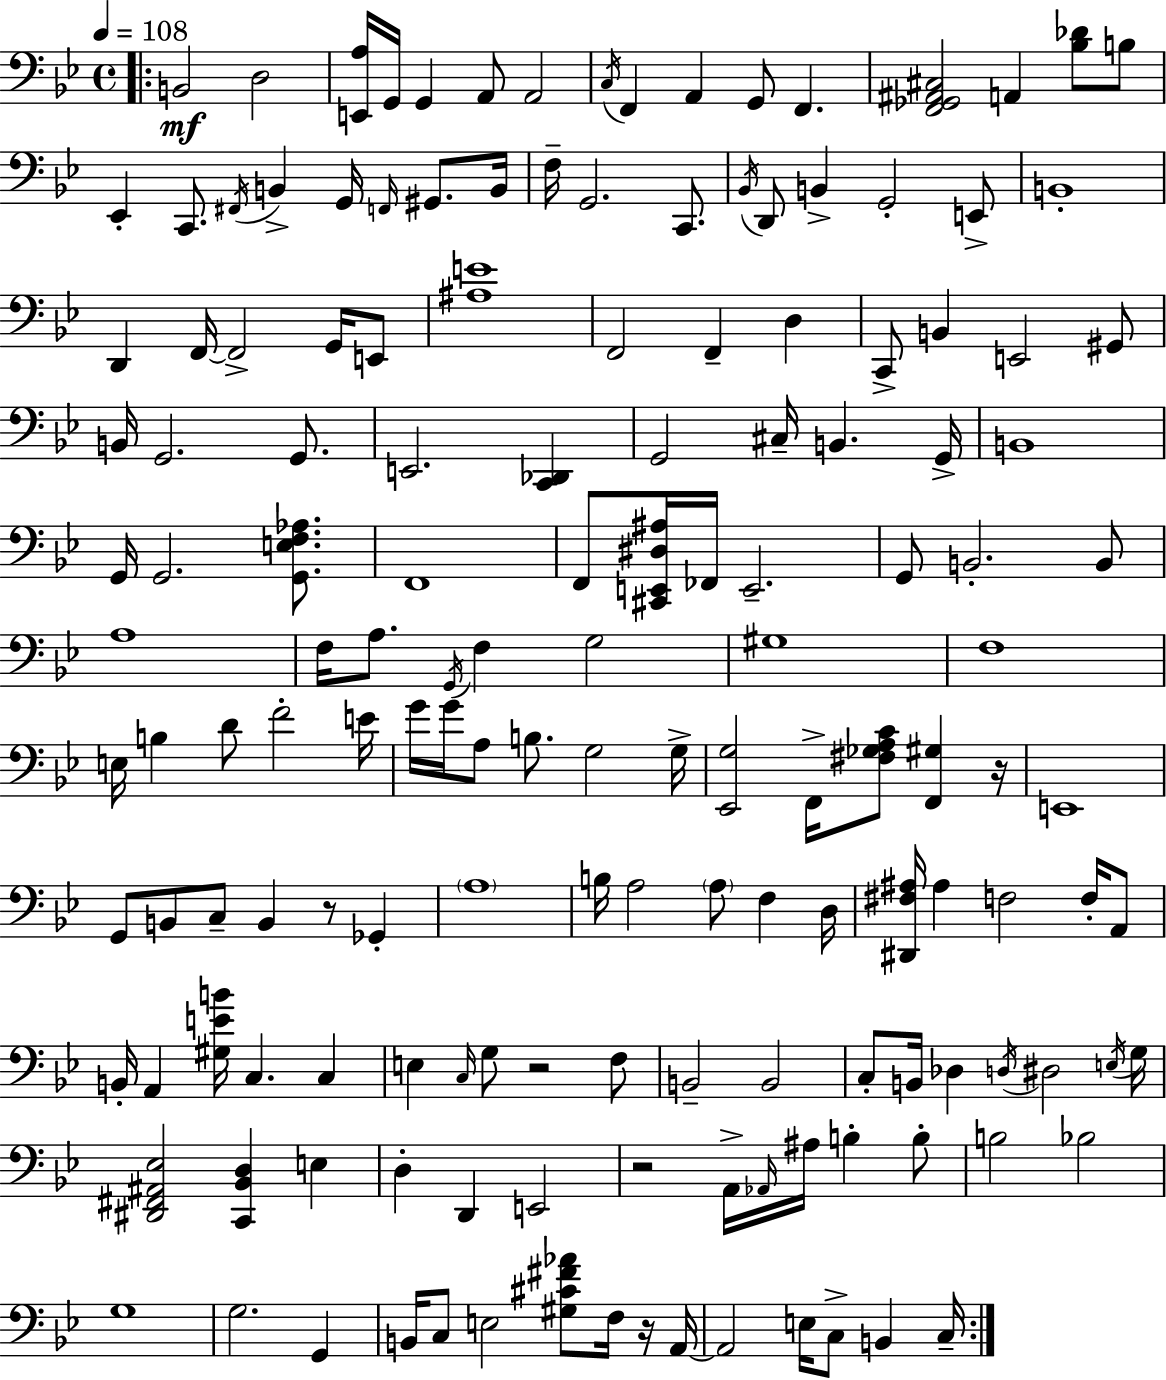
X:1
T:
M:C
L:1/8
Q:1/4=108
K:Bb clef=bass
|: !mf!=B,,4 D,4 | [=E,,A,]/2 G,,/2 G,,2 A,, A,,4 | {/C,/2} F,,2 A,,2 G,, F,,3 | [F,,_G,,^A,,^C,]4 =A,,2 [B,_D] =B, |
.E,,2 C,,3/2 {/^F,,/2} !accent!=B,,2 G,,/2 {=F,,/2} ^G,,3/2 =B,,/2 | !tenuto!F,/2 G,,6 C,,3/2 | {/B,,/2} D,, !accent!=B,,2 .G,,4 !accent!=E,, | .=B,,8 |
D,,2 F,,/2- !accent!F,,4 G,,/2 =E,, | [^A,=E]8 | F,,4 !tenuto!F,,2 D,2 | !accent!C,, =B,,2 =E,,4 ^G,, |
=B,,/2 G,,6 G,,3/2 | =E,,6 [C,,_D,,]2 | G,,4 !tenuto!^C,/2 =B,,3 !accent!G,,/2 | =B,,8 |
G,,/2 G,,6 [G,,=E,F,_A,]3/2 | F,,8 | F,, [^C,,=E,,^D,^A,]/2 _F,,/2 !tenuto!=E,,6 | G,, .=B,,6 =B,, |
A,8 | F,/2 A,3/2 {/G,,/2} F,2 G,4 | ^G,8 | F,8 |
=E,/2 =B,2 D .F4 =E/2 | G/2 G/2 A, =B,3/2 G,4 !accent!G,/2 | [E,,G,]4 !accent!F,,/2 [^F,_G,A,C] [=F,,^G,]2 z/2 | =E,,8 |
G,, =B,, !tenuto!C, =B,,2 z ._G,,2 | A,8 | =B,/2 A,4 A, F,2 D,/2 | [^D,,^F,^A,]/2 ^A,2 =F,4 .=F,/2 =A,, |
.=B,,/2 A,,2 [^G,=E=B]/2 C,3 C,2 | =E,2 {C,/2} G, z4 F, | !tenuto!=B,,4 =B,,4 | .C, =B,,/2 _D,2 {/=D,/2} ^D,4 {/=E,/2} G,/2 |
[^D,,^F,,^A,,E,]4 [C,,B,,=D,]2 =E,2 | .D,2 D,,2 =E,,4 | z4 !accent!A,,/2 {_A,,/2} ^A,/2 .=B,2 .=B, | =B,4 _B,4 |
G,8 | G,6 G,,2 | =B,,/2 C, =E,4 [^G,^C^F_A] =F,/2 z/2 =A,,/2- | A,,4 =E,/2 !accent!C, =B,,2 !tenuto!C,/2 :|